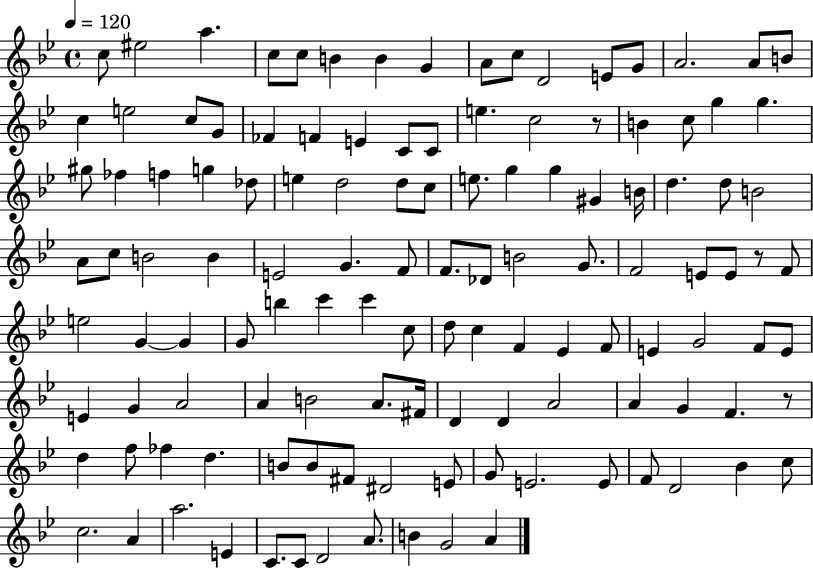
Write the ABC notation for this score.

X:1
T:
M:C
L:1/8
Q:1/4=120
K:Bb
c ^e4 a3 | c c =B2 =B2 G2 | A c D4 =E G | A6 A =B |
c2 =e4 c G | _F2 =F2 =E2 C C | =e3 c4 z | =B2 c g2 g3 |
^g _f2 =f2 =g2 _d | =e2 d4 d c | =e3/2 g2 g2 ^G2 =B/2 | d3 d =B4 |
A c =B4 =B2 | =E4 G3 F | F3/2 _D =B4 G3/2 | F4 =E =E z F |
=e4 G2- G2 | G =b2 c'2 c'2 c | d c2 F2 E2 F | =E2 G4 F =E |
=E2 G2 A4 | A2 =B4 A3/2 ^F/2 | D2 D2 A4 | A2 G2 F3 z |
d2 f _f2 d3 | =B =B ^F ^D4 =E | G =E6 =E | F D4 B2 c |
c6 A2 | a6 =E2 | C3/2 C D4 A3/2 | =B2 G4 A2 |]